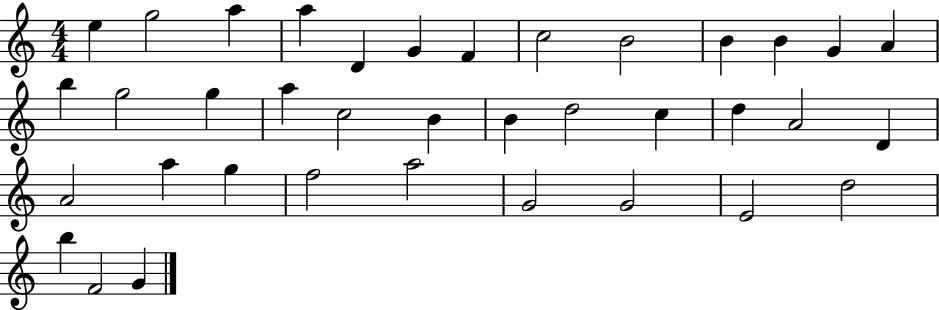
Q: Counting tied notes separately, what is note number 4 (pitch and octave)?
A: A5